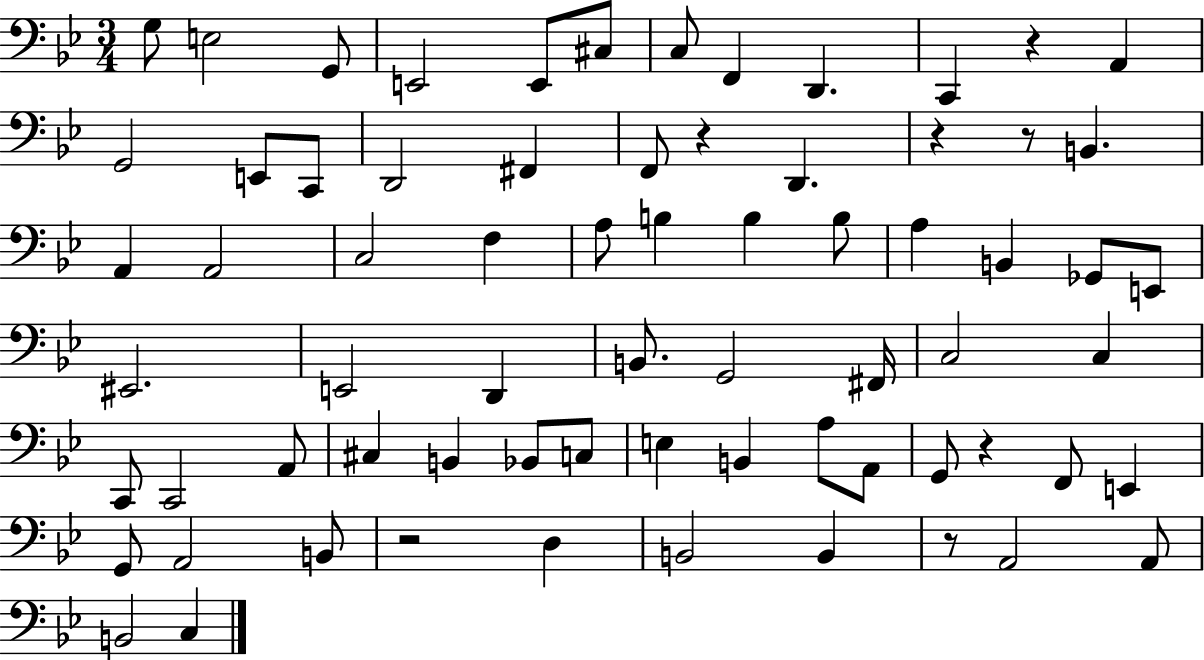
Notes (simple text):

G3/e E3/h G2/e E2/h E2/e C#3/e C3/e F2/q D2/q. C2/q R/q A2/q G2/h E2/e C2/e D2/h F#2/q F2/e R/q D2/q. R/q R/e B2/q. A2/q A2/h C3/h F3/q A3/e B3/q B3/q B3/e A3/q B2/q Gb2/e E2/e E#2/h. E2/h D2/q B2/e. G2/h F#2/s C3/h C3/q C2/e C2/h A2/e C#3/q B2/q Bb2/e C3/e E3/q B2/q A3/e A2/e G2/e R/q F2/e E2/q G2/e A2/h B2/e R/h D3/q B2/h B2/q R/e A2/h A2/e B2/h C3/q